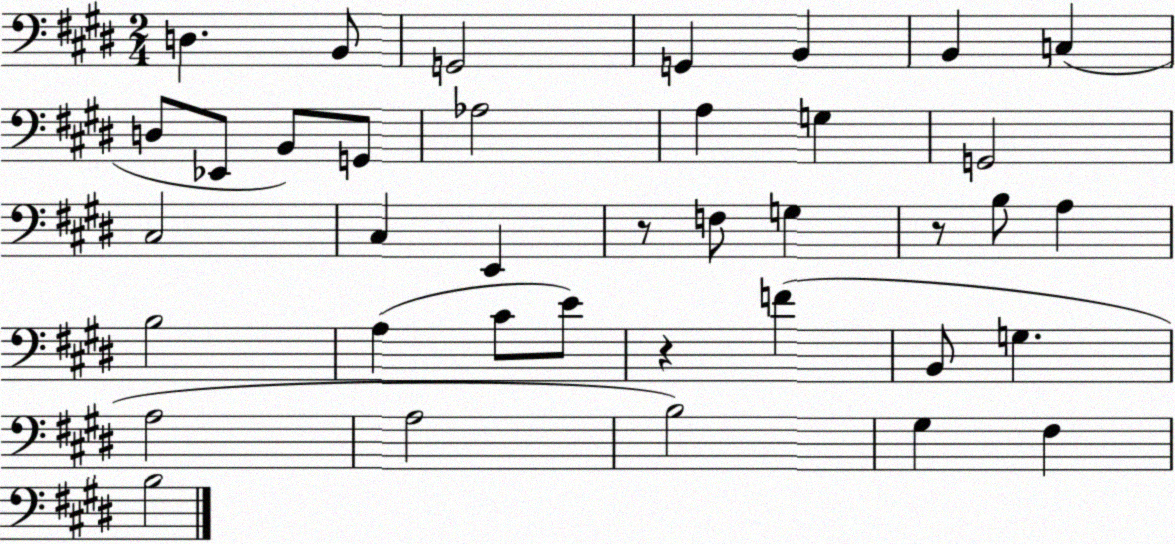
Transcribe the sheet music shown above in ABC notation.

X:1
T:
M:2/4
L:1/8
K:E clef=bass
=D,3 B,, | =G,,4 | =G,,2 B,,2 | B,,2 (=C,2 |
=D, _E,, B,,) =G,, | _A,4 | A,2 =G,2 | =G,,4 |
C,4 | C,2 E,,2 | z =F, =G,2 | z B, A,2 |
B,4 | (A,2 C E) | z2 (=F2 | B,, =G,3 |
A,4 | A,4 | B,4) | G,2 F,2 |
B,4 |]